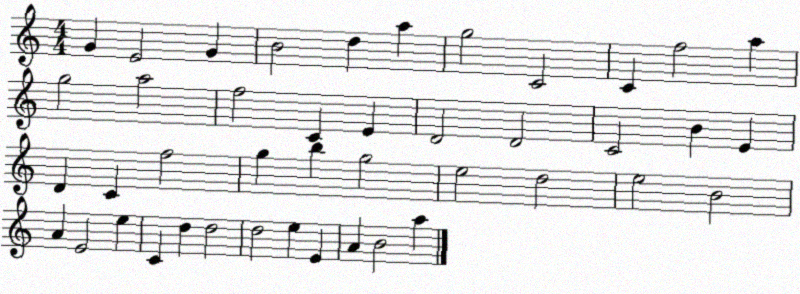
X:1
T:
M:4/4
L:1/8
K:C
G2 E4 G2 | B4 d2 a2 | g4 C4 | C2 f4 a2 |
g4 a4 | f4 C2 E2 | D4 D4 | C4 B2 E2 |
D2 C2 f4 | g2 b2 g4 | e4 d4 | e4 B4 |
A2 E4 e2 | C2 d2 d4 | d4 e2 E2 | A2 B4 a2 |]